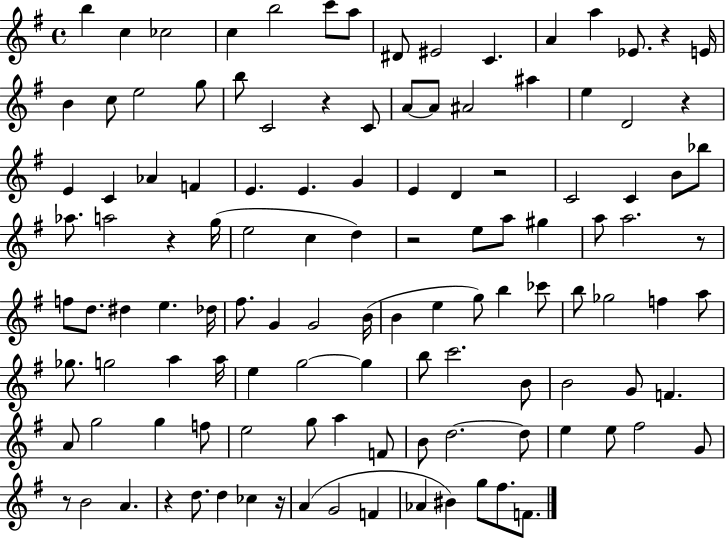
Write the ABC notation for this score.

X:1
T:
M:C
L:1/8
K:G
b2 c2 _c4 | c2 b4 c' a | ^D ^E4 C3 | A2 a2 _E3/2 z2 =E/2 |
B2 c e4 g | b C4 z2 C | A- A ^A4 ^a2 | e2 D4 z2 |
E2 C2 _A2 =F2 | E3 E3 G2 | E2 D2 z4 | C4 C2 B _b |
_a3/2 =a4 z2 (g/2 | e4 c2 d2) | z4 e a ^g2 | a a6 z |
=f d3/2 ^d2 e3 _d/2 | f3/2 G2 G4 (B/2 | B2 e2 g) b2 _c' | b _g4 =f2 a |
_g3/2 =g4 a2 a/2 | e2 g4- g2 | b c'6 B | B4 G =F3 |
A g4 g2 =f | e4 g a2 =F | B d6- d | e2 e f4 G |
z B4 A3 | z2 d3/2 d2 _c2 z/2 | (A2 G4 =F2 | _A2 ^B2) g f3/2 =F3/2 |]